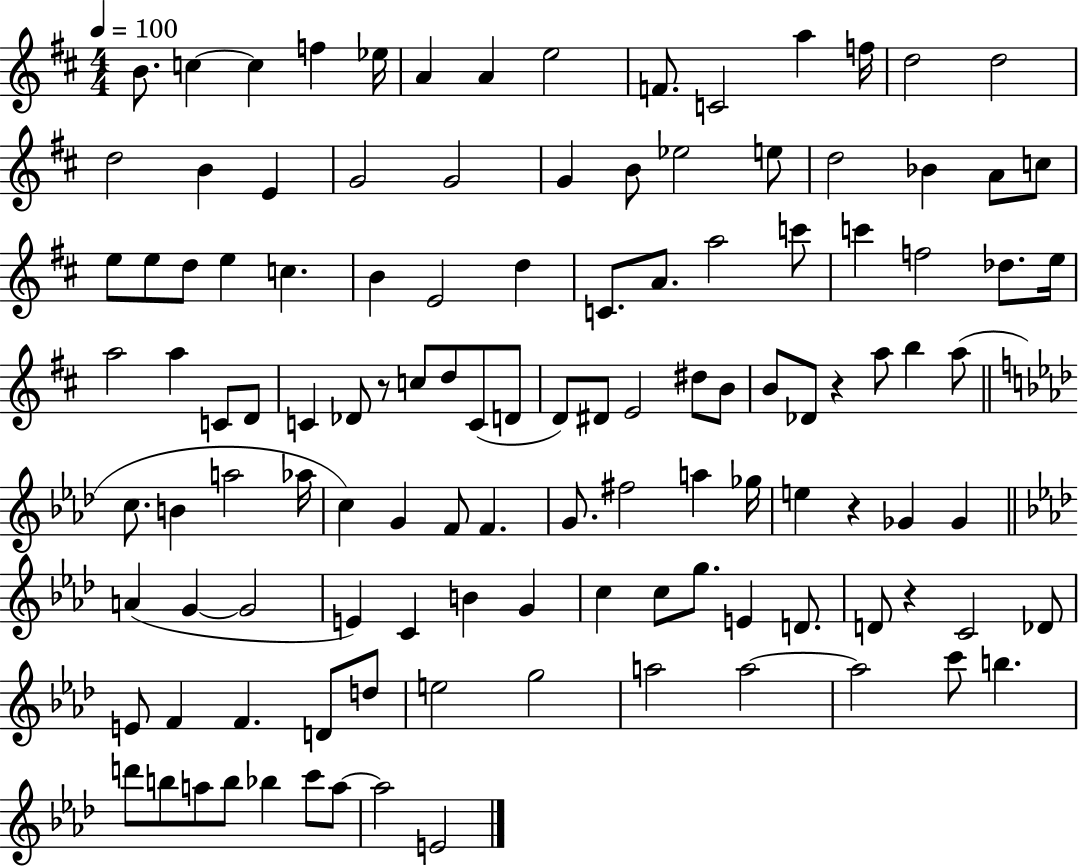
B4/e. C5/q C5/q F5/q Eb5/s A4/q A4/q E5/h F4/e. C4/h A5/q F5/s D5/h D5/h D5/h B4/q E4/q G4/h G4/h G4/q B4/e Eb5/h E5/e D5/h Bb4/q A4/e C5/e E5/e E5/e D5/e E5/q C5/q. B4/q E4/h D5/q C4/e. A4/e. A5/h C6/e C6/q F5/h Db5/e. E5/s A5/h A5/q C4/e D4/e C4/q Db4/e R/e C5/e D5/e C4/e D4/e D4/e D#4/e E4/h D#5/e B4/e B4/e Db4/e R/q A5/e B5/q A5/e C5/e. B4/q A5/h Ab5/s C5/q G4/q F4/e F4/q. G4/e. F#5/h A5/q Gb5/s E5/q R/q Gb4/q Gb4/q A4/q G4/q G4/h E4/q C4/q B4/q G4/q C5/q C5/e G5/e. E4/q D4/e. D4/e R/q C4/h Db4/e E4/e F4/q F4/q. D4/e D5/e E5/h G5/h A5/h A5/h A5/h C6/e B5/q. D6/e B5/e A5/e B5/e Bb5/q C6/e A5/e A5/h E4/h